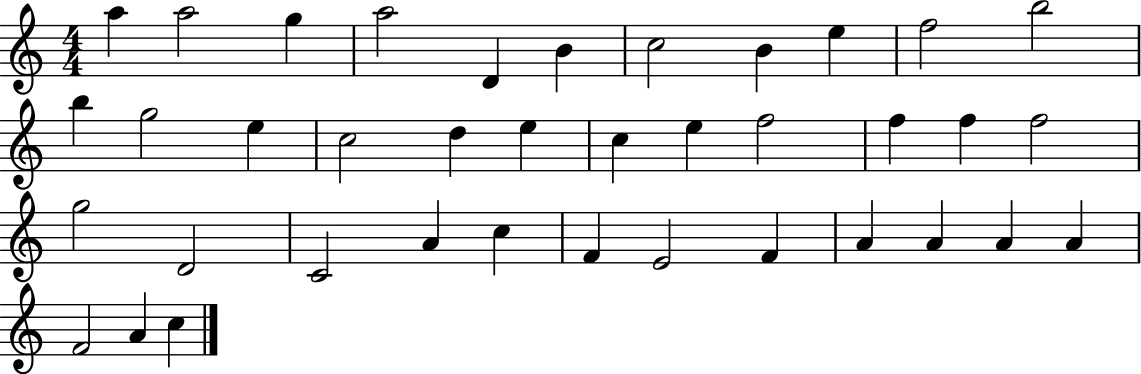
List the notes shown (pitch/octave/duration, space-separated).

A5/q A5/h G5/q A5/h D4/q B4/q C5/h B4/q E5/q F5/h B5/h B5/q G5/h E5/q C5/h D5/q E5/q C5/q E5/q F5/h F5/q F5/q F5/h G5/h D4/h C4/h A4/q C5/q F4/q E4/h F4/q A4/q A4/q A4/q A4/q F4/h A4/q C5/q